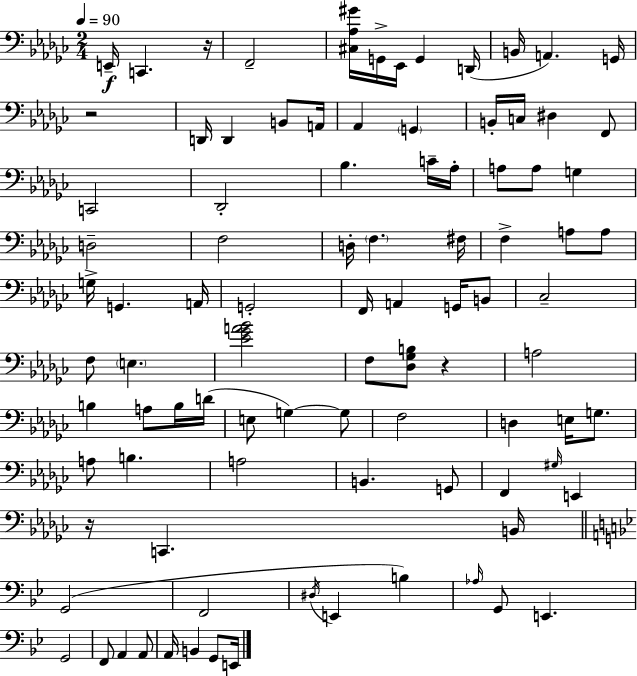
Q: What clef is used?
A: bass